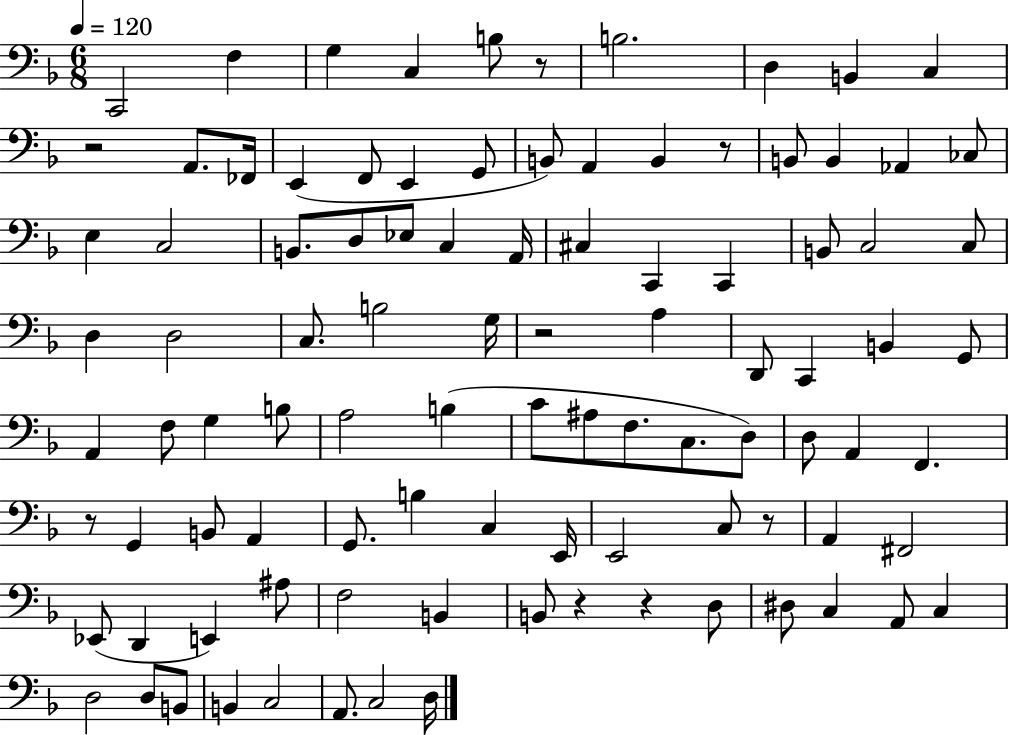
X:1
T:
M:6/8
L:1/8
Q:1/4=120
K:F clef=bass
C,,4 F,2 | G,2 C,2 =B, z | =B,6 | D,2 =B,,2 C,2 |
z4 A,,3/2 _F,,/2 | (E,,2 F,, E,,2 G,, | =B,,) A,,2 =B,,2 z | =B,, =B,,2 _A,,2 _C, |
E,2 C,4 | =B,,3/2 D, _E, C,2 A,,/2 | ^C,2 =C,,2 =C,,2 | =B,, C,4 C, |
D,2 D,4 | C,3/2 =B,4 G,/2 | z4 A,2 | D,, C,,2 =B,,2 G,, |
A,,2 F, G,2 =B, | A,4 (=B,2 | C ^A, F,3/2 C,3/2 D,) | D, A,,2 F,,3 |
z G,,2 =B,, A,,2 | G,,3/2 =B,2 C,2 E,,/2 | E,,4 C, z | A,,2 ^F,,4 |
(_E,, D,,2 =E,,2) ^A, | F,4 =B,,2 | =B,, z2 z2 D, | ^D, C,2 A,, C,2 |
D,4 D, =B,, | =B,,2 C,4 | A,,3/2 C,4 D,/2 |]